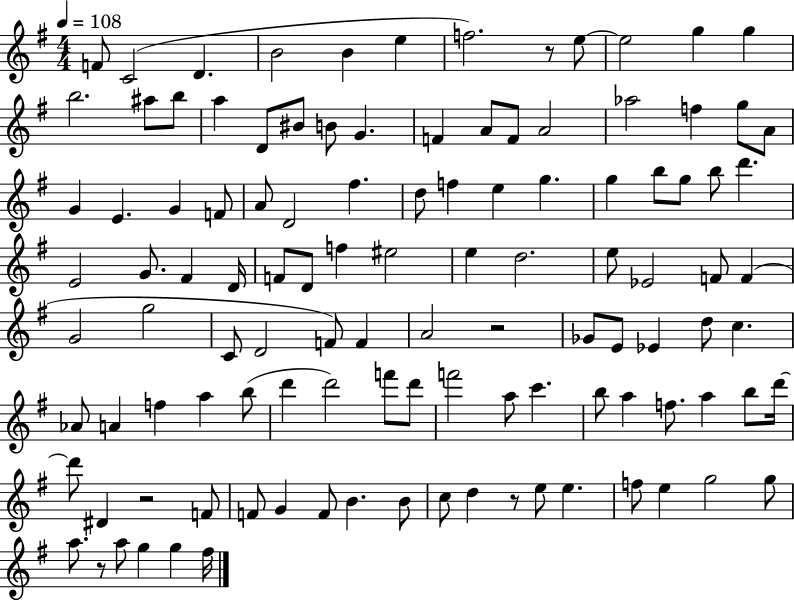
F4/e C4/h D4/q. B4/h B4/q E5/q F5/h. R/e E5/e E5/h G5/q G5/q B5/h. A#5/e B5/e A5/q D4/e B#4/e B4/e G4/q. F4/q A4/e F4/e A4/h Ab5/h F5/q G5/e A4/e G4/q E4/q. G4/q F4/e A4/e D4/h F#5/q. D5/e F5/q E5/q G5/q. G5/q B5/e G5/e B5/e D6/q. E4/h G4/e. F#4/q D4/s F4/e D4/e F5/q E#5/h E5/q D5/h. E5/e Eb4/h F4/e F4/q G4/h G5/h C4/e D4/h F4/e F4/q A4/h R/h Gb4/e E4/e Eb4/q D5/e C5/q. Ab4/e A4/q F5/q A5/q B5/e D6/q D6/h F6/e D6/e F6/h A5/e C6/q. B5/e A5/q F5/e. A5/q B5/e D6/s D6/e D#4/q R/h F4/e F4/e G4/q F4/e B4/q. B4/e C5/e D5/q R/e E5/e E5/q. F5/e E5/q G5/h G5/e A5/e. R/e A5/e G5/q G5/q F#5/s